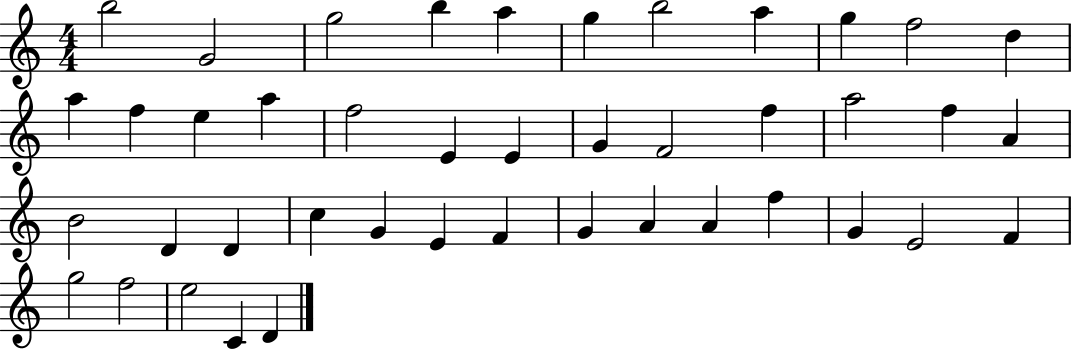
B5/h G4/h G5/h B5/q A5/q G5/q B5/h A5/q G5/q F5/h D5/q A5/q F5/q E5/q A5/q F5/h E4/q E4/q G4/q F4/h F5/q A5/h F5/q A4/q B4/h D4/q D4/q C5/q G4/q E4/q F4/q G4/q A4/q A4/q F5/q G4/q E4/h F4/q G5/h F5/h E5/h C4/q D4/q